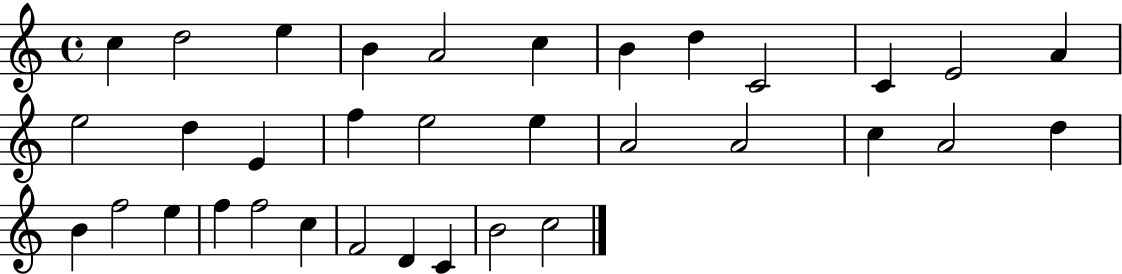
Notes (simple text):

C5/q D5/h E5/q B4/q A4/h C5/q B4/q D5/q C4/h C4/q E4/h A4/q E5/h D5/q E4/q F5/q E5/h E5/q A4/h A4/h C5/q A4/h D5/q B4/q F5/h E5/q F5/q F5/h C5/q F4/h D4/q C4/q B4/h C5/h